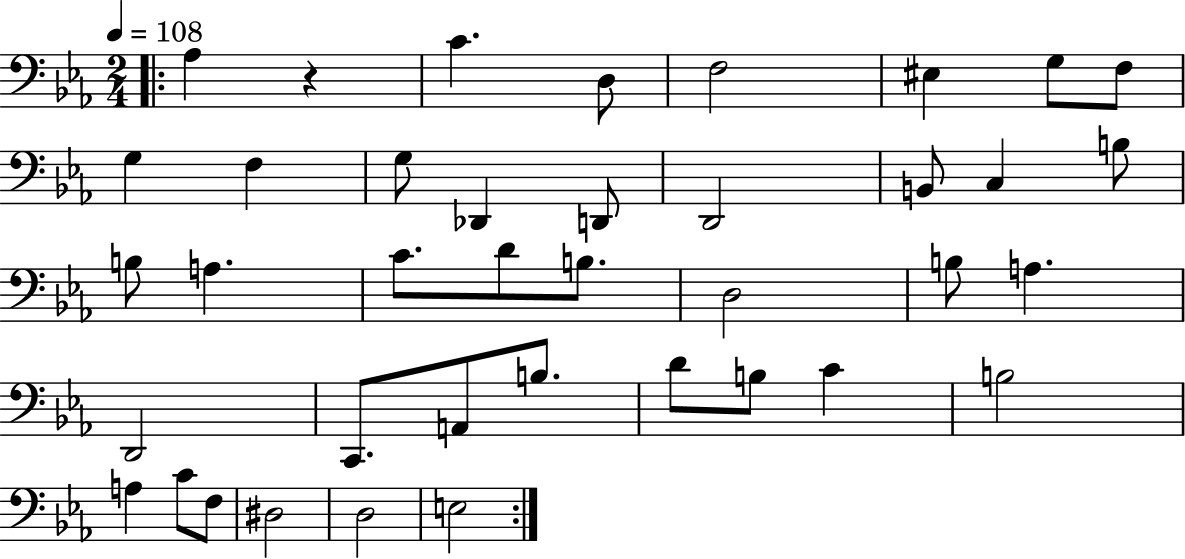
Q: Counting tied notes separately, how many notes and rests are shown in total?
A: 39